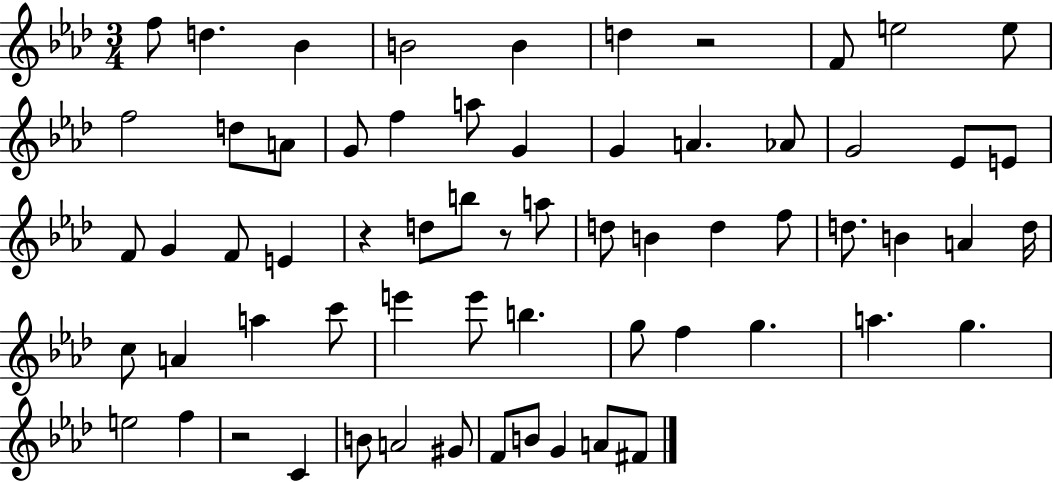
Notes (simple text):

F5/e D5/q. Bb4/q B4/h B4/q D5/q R/h F4/e E5/h E5/e F5/h D5/e A4/e G4/e F5/q A5/e G4/q G4/q A4/q. Ab4/e G4/h Eb4/e E4/e F4/e G4/q F4/e E4/q R/q D5/e B5/e R/e A5/e D5/e B4/q D5/q F5/e D5/e. B4/q A4/q D5/s C5/e A4/q A5/q C6/e E6/q E6/e B5/q. G5/e F5/q G5/q. A5/q. G5/q. E5/h F5/q R/h C4/q B4/e A4/h G#4/e F4/e B4/e G4/q A4/e F#4/e